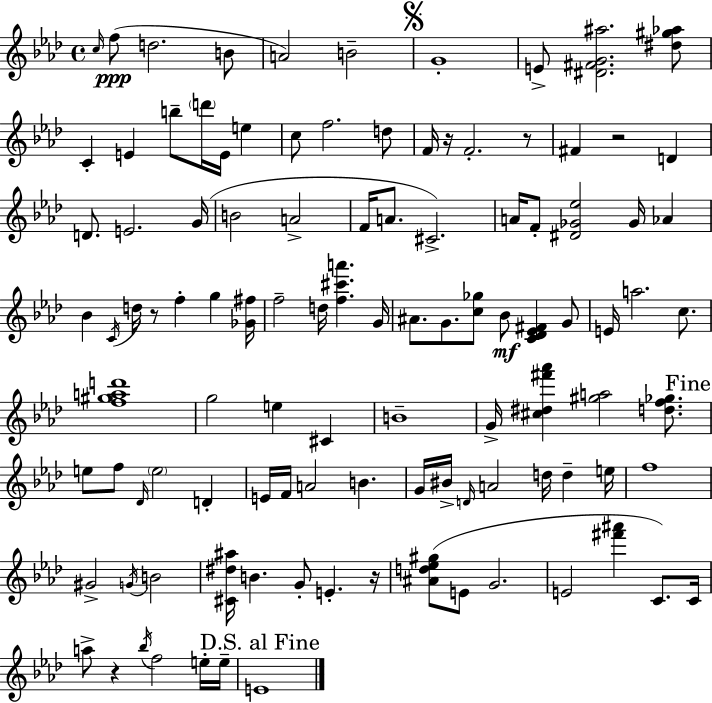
{
  \clef treble
  \time 4/4
  \defaultTimeSignature
  \key aes \major
  \grace { c''16 }\ppp f''8( d''2. b'8 | a'2) b'2-- | \mark \markup { \musicglyph "scripts.segno" } g'1-. | e'8-> <dis' fis' g' ais''>2. <dis'' gis'' aes''>8 | \break c'4-. e'4 b''8-- \parenthesize d'''16 e'16 e''4 | c''8 f''2. d''8 | f'16 r16 f'2.-. r8 | fis'4 r2 d'4 | \break d'8. e'2. g'16( | b'2 a'2-> | f'16 a'8. cis'2.->) | a'16 f'8-. <dis' ges' ees''>2 ges'16 aes'4 | \break bes'4 \acciaccatura { c'16 } d''16 r8 f''4-. g''4 <ges' fis''>16 | f''2-- d''16 <f'' cis''' a'''>4. g'16 | ais'8. g'8. <c'' ges''>8 bes'8\mf <c' des' ees' fis'>4 g'8 | e'16 a''2. c''8. | \break <f'' gis'' a'' d'''>1 | g''2 e''4 cis'4 | b'1-- | g'16-> <cis'' dis'' fis''' aes'''>4 <gis'' a''>2 <d'' f'' ges''>8. | \break \once \override Score.RehearsalMark.break-visibility = #begin-of-line-invisible \once \override Score.RehearsalMark.self-alignment-X = #RIGHT \mark "Fine" e''8 f''8 \grace { des'16 } \parenthesize e''2 d'4-. | e'16 f'16 a'2 b'4. | g'16 bis'16-> \grace { d'16 } a'2 d''16 d''4-- e''16 | f''1 | \break gis'2-> \acciaccatura { g'16 } b'2 | <cis' dis'' ais''>16 b'4. g'8-. e'4.-. r16 | <ais' d'' ees'' gis''>8( e'8 g'2. | e'2 <fis''' ais'''>4 c'8.) c'16 | \break a''8-> r4 \acciaccatura { bes''16 } f''2 e''16-. e''16-- | e'1 | \once \override Score.RehearsalMark.break-visibility = #begin-of-line-invisible \once \override Score.RehearsalMark.self-alignment-X = #RIGHT \mark "D.S. al Fine" \bar "|."
}